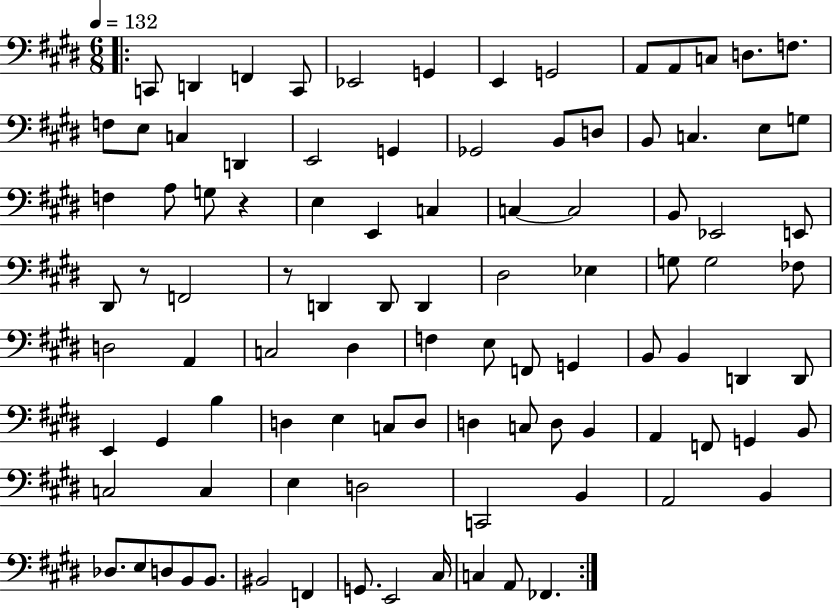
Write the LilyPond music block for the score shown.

{
  \clef bass
  \numericTimeSignature
  \time 6/8
  \key e \major
  \tempo 4 = 132
  \repeat volta 2 { \bar ".|:" c,8 d,4 f,4 c,8 | ees,2 g,4 | e,4 g,2 | a,8 a,8 c8 d8. f8. | \break f8 e8 c4 d,4 | e,2 g,4 | ges,2 b,8 d8 | b,8 c4. e8 g8 | \break f4 a8 g8 r4 | e4 e,4 c4 | c4~ c2 | b,8 ees,2 e,8 | \break dis,8 r8 f,2 | r8 d,4 d,8 d,4 | dis2 ees4 | g8 g2 fes8 | \break d2 a,4 | c2 dis4 | f4 e8 f,8 g,4 | b,8 b,4 d,4 d,8 | \break e,4 gis,4 b4 | d4 e4 c8 d8 | d4 c8 d8 b,4 | a,4 f,8 g,4 b,8 | \break c2 c4 | e4 d2 | c,2 b,4 | a,2 b,4 | \break des8. e8 d8 b,8 b,8. | bis,2 f,4 | g,8. e,2 cis16 | c4 a,8 fes,4. | \break }
}